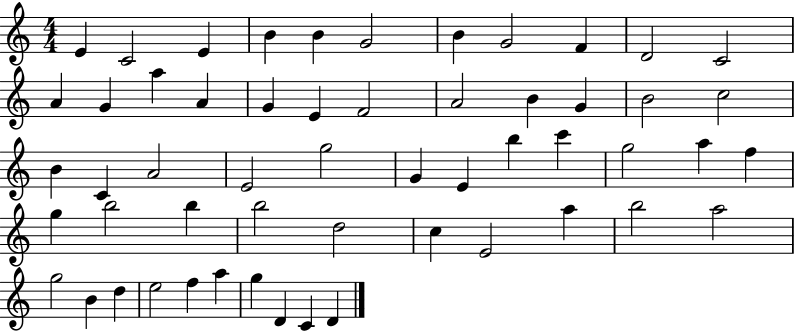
E4/q C4/h E4/q B4/q B4/q G4/h B4/q G4/h F4/q D4/h C4/h A4/q G4/q A5/q A4/q G4/q E4/q F4/h A4/h B4/q G4/q B4/h C5/h B4/q C4/q A4/h E4/h G5/h G4/q E4/q B5/q C6/q G5/h A5/q F5/q G5/q B5/h B5/q B5/h D5/h C5/q E4/h A5/q B5/h A5/h G5/h B4/q D5/q E5/h F5/q A5/q G5/q D4/q C4/q D4/q